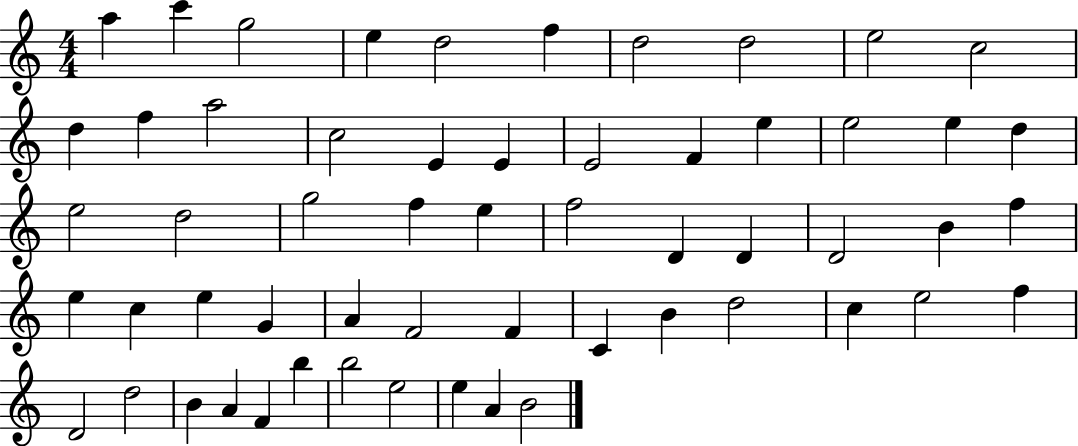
{
  \clef treble
  \numericTimeSignature
  \time 4/4
  \key c \major
  a''4 c'''4 g''2 | e''4 d''2 f''4 | d''2 d''2 | e''2 c''2 | \break d''4 f''4 a''2 | c''2 e'4 e'4 | e'2 f'4 e''4 | e''2 e''4 d''4 | \break e''2 d''2 | g''2 f''4 e''4 | f''2 d'4 d'4 | d'2 b'4 f''4 | \break e''4 c''4 e''4 g'4 | a'4 f'2 f'4 | c'4 b'4 d''2 | c''4 e''2 f''4 | \break d'2 d''2 | b'4 a'4 f'4 b''4 | b''2 e''2 | e''4 a'4 b'2 | \break \bar "|."
}